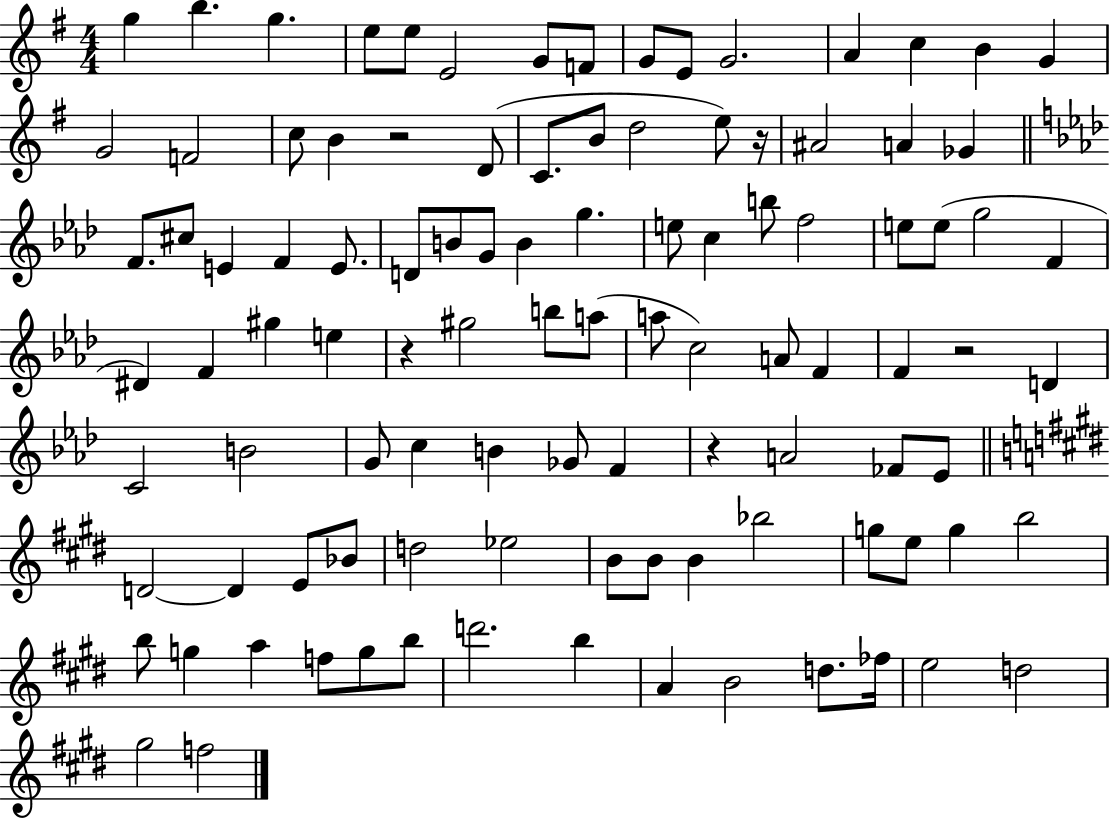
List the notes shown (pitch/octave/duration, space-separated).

G5/q B5/q. G5/q. E5/e E5/e E4/h G4/e F4/e G4/e E4/e G4/h. A4/q C5/q B4/q G4/q G4/h F4/h C5/e B4/q R/h D4/e C4/e. B4/e D5/h E5/e R/s A#4/h A4/q Gb4/q F4/e. C#5/e E4/q F4/q E4/e. D4/e B4/e G4/e B4/q G5/q. E5/e C5/q B5/e F5/h E5/e E5/e G5/h F4/q D#4/q F4/q G#5/q E5/q R/q G#5/h B5/e A5/e A5/e C5/h A4/e F4/q F4/q R/h D4/q C4/h B4/h G4/e C5/q B4/q Gb4/e F4/q R/q A4/h Fb4/e Eb4/e D4/h D4/q E4/e Bb4/e D5/h Eb5/h B4/e B4/e B4/q Bb5/h G5/e E5/e G5/q B5/h B5/e G5/q A5/q F5/e G5/e B5/e D6/h. B5/q A4/q B4/h D5/e. Fb5/s E5/h D5/h G#5/h F5/h